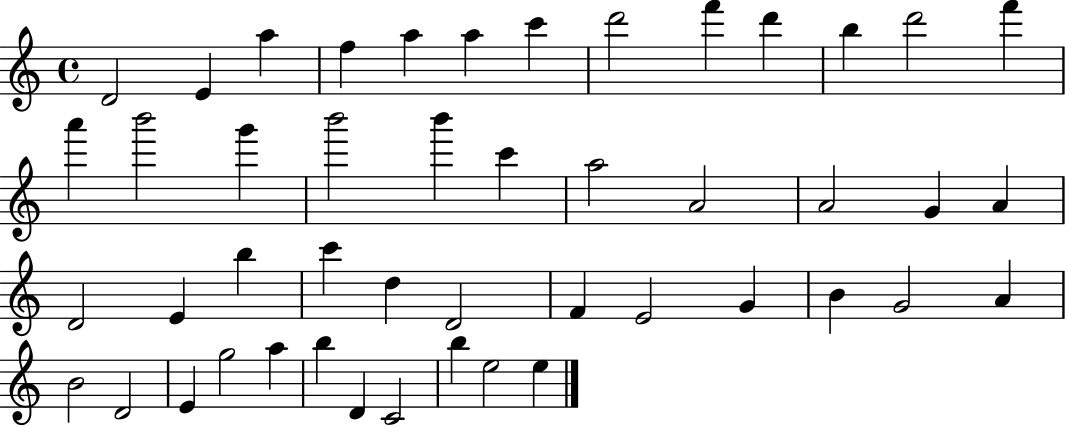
X:1
T:
M:C
L:1/8
K:C
D4 E2 a2 | f2 a2 a2 c'2 | d'4 f'2 d'2 | b2 d'4 f'2 |
a'2 b'4 g'2 | b'4 b'2 c'2 | a4 A4 | A4 G2 A2 |
D4 E2 b2 | c'2 d2 D4 | F2 E4 G2 | B2 G4 A2 |
B4 D4 | E2 g4 a2 | b2 D2 C4 | b2 e4 e2 |]